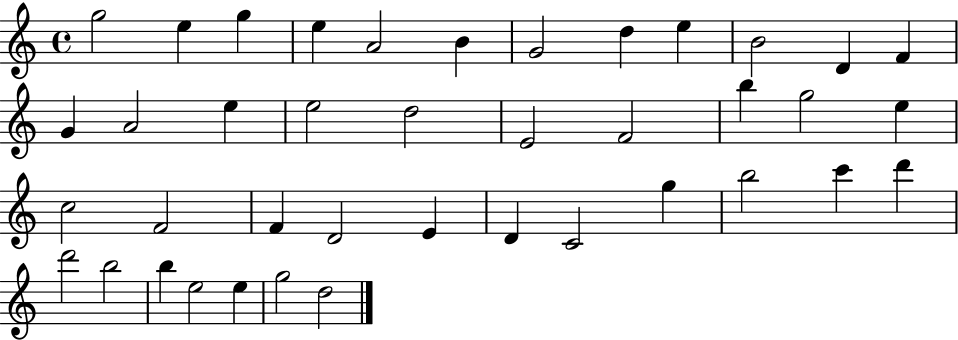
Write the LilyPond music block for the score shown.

{
  \clef treble
  \time 4/4
  \defaultTimeSignature
  \key c \major
  g''2 e''4 g''4 | e''4 a'2 b'4 | g'2 d''4 e''4 | b'2 d'4 f'4 | \break g'4 a'2 e''4 | e''2 d''2 | e'2 f'2 | b''4 g''2 e''4 | \break c''2 f'2 | f'4 d'2 e'4 | d'4 c'2 g''4 | b''2 c'''4 d'''4 | \break d'''2 b''2 | b''4 e''2 e''4 | g''2 d''2 | \bar "|."
}